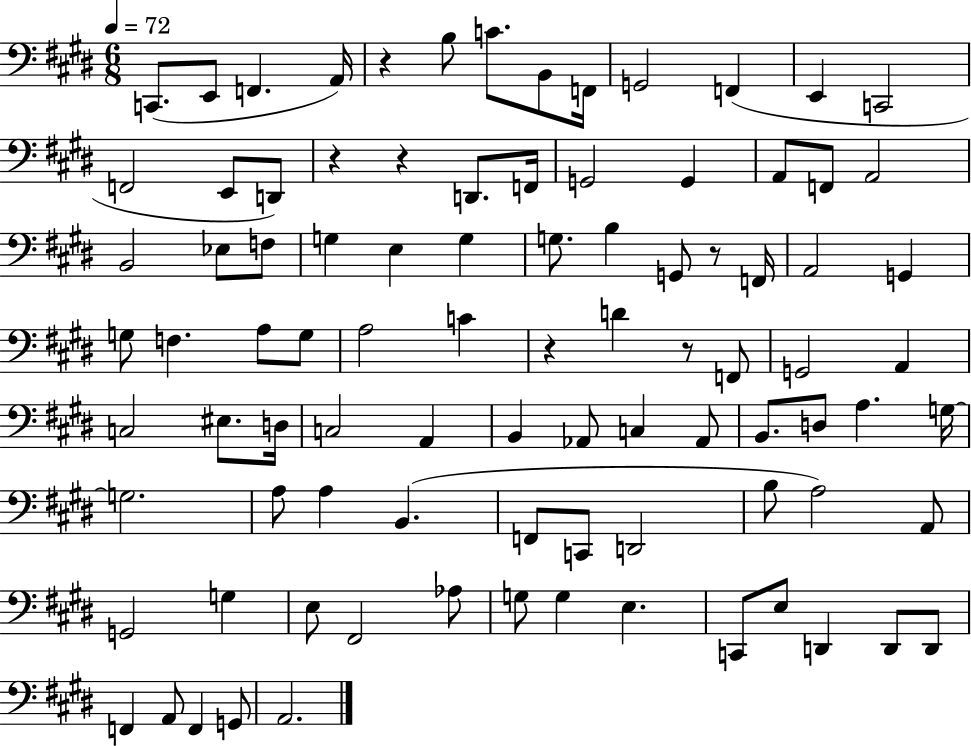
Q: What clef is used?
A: bass